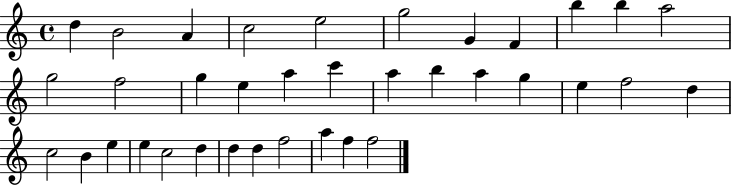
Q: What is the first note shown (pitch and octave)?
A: D5